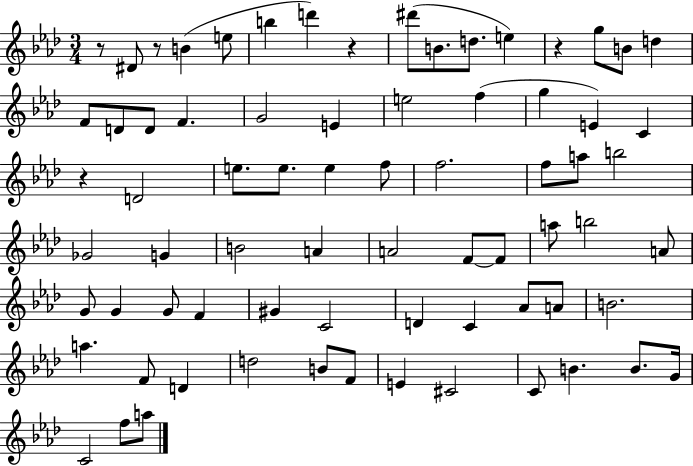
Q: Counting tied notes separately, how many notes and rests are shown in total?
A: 73